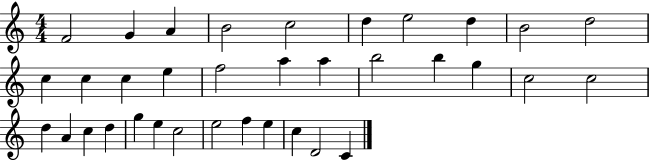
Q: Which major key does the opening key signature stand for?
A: C major